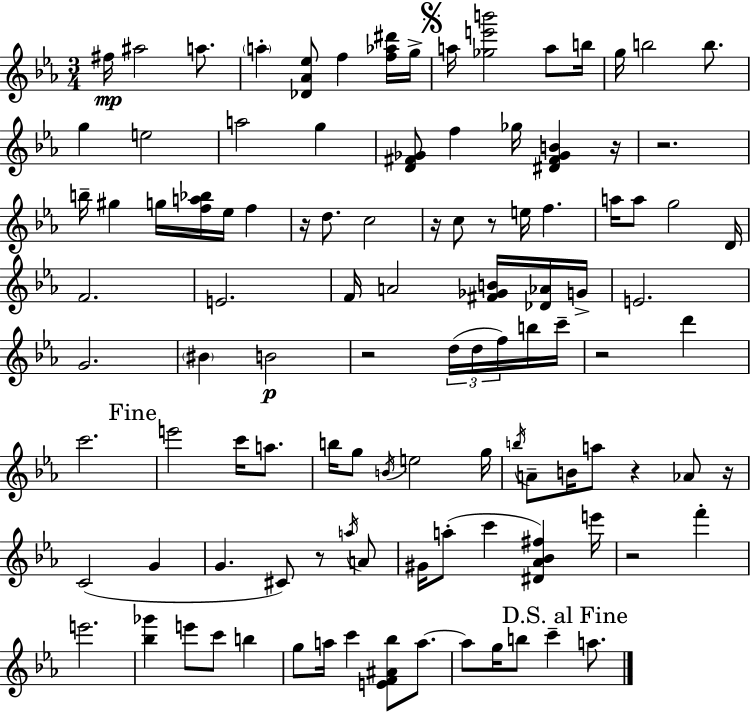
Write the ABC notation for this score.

X:1
T:
M:3/4
L:1/8
K:Cm
!mp!^f/2 ^a4 =a3/2 | .=a2 [_D_Ae] f2 [f_a^d']/2 !accent!g/2 !segno!| =a/2 [_g=e'=b']4 =a =b/2 | g/2 =b4 =b3/2 |
g2 =e4 | =a4 g2 | [D^F_G] =f2 _g/2 [^D^F_G=B]2 z/2 | z6 |
!tenuto!=b/2 ^g2 =g/2 [f=a_b]/2 e/2 f2 | z/2 d3/2 c4 | z/2 c z =e/2 f3 | =a/2 =a g4 D/2 |
F6 | =E6 | F/2 =A4 [^F_G=B]/2 [_D_A]/2 !accent!=G/2 | =E6 |
G6 | ^B2 !p!=B4 | z4 (3(d/2 d/2 f/2) =b/2 !tenuto!c'/2 | z4 d'2 |
c'6 "^Fine"| =e'4 c'/2 =a3/2 | =b/2 g {/=B/2} =e4 g/2 | {/=b/2} !tenuto!=A =B/2 =a z2 _A z/2 |
(C4 G2 | G3 ^C) z {/=a/2} =A | ^G/2 (.=a c'2 [^D_AB^f]2) =e'/2 | z4 .f'2 |
=e'6 | [b_g']2 =e' c' =b2 | g =a/2 c'2 [=EF^Ab] =a3/2- | =a g/2 =b !tenuto!c'2 =a3/2 "^D.S. al Fine"|]